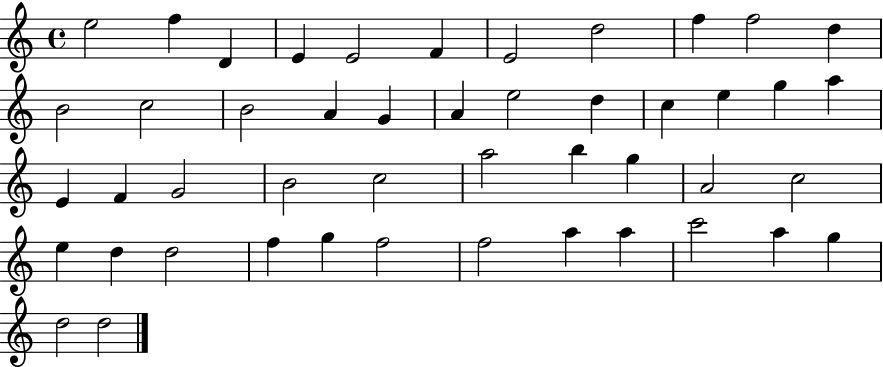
{
  \clef treble
  \time 4/4
  \defaultTimeSignature
  \key c \major
  e''2 f''4 d'4 | e'4 e'2 f'4 | e'2 d''2 | f''4 f''2 d''4 | \break b'2 c''2 | b'2 a'4 g'4 | a'4 e''2 d''4 | c''4 e''4 g''4 a''4 | \break e'4 f'4 g'2 | b'2 c''2 | a''2 b''4 g''4 | a'2 c''2 | \break e''4 d''4 d''2 | f''4 g''4 f''2 | f''2 a''4 a''4 | c'''2 a''4 g''4 | \break d''2 d''2 | \bar "|."
}